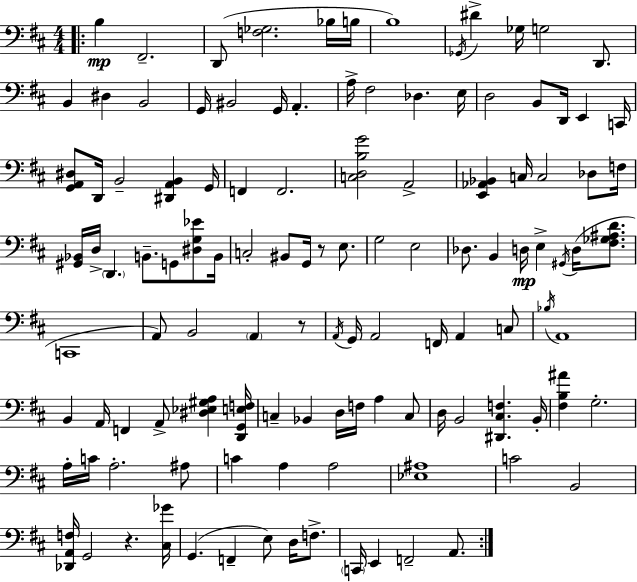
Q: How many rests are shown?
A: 3